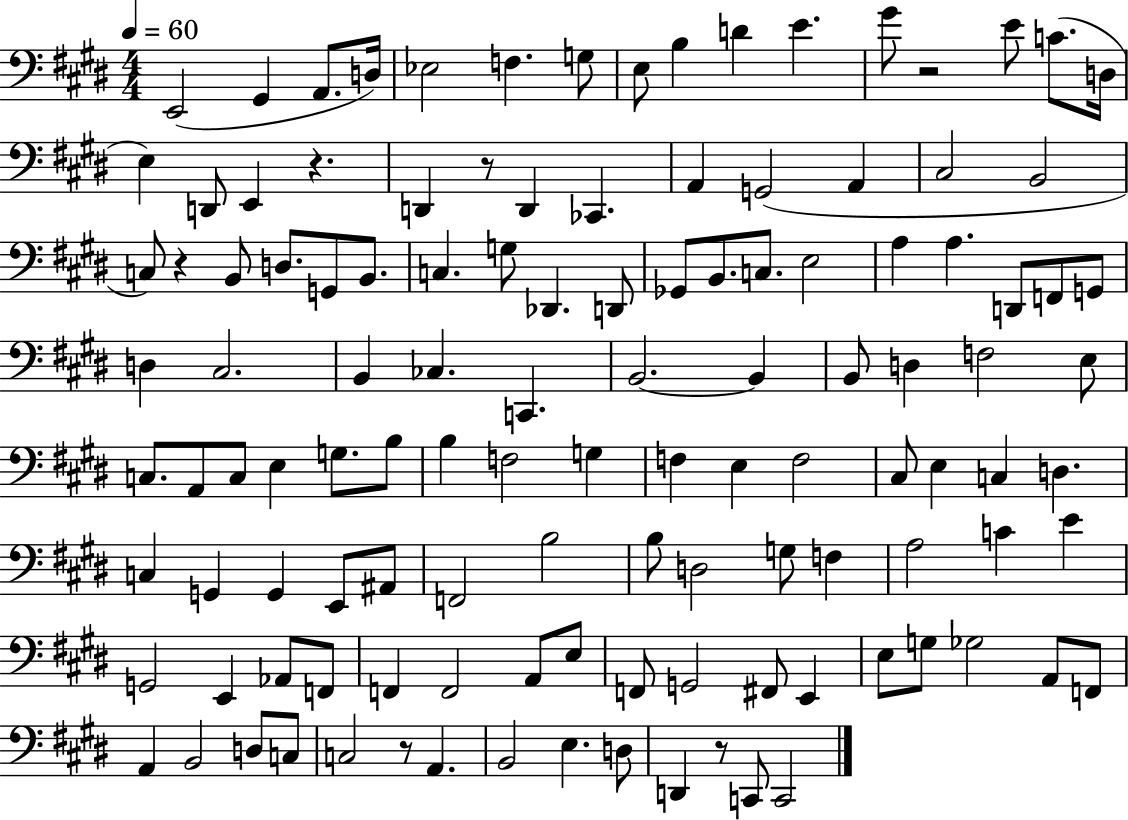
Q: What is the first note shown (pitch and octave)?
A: E2